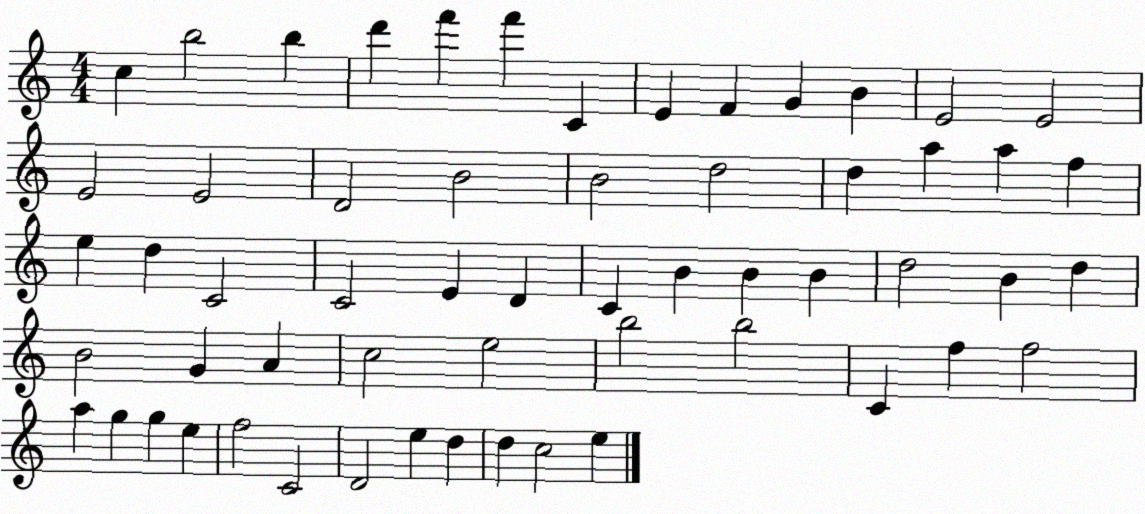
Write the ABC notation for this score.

X:1
T:
M:4/4
L:1/8
K:C
c2 b4 b2 | d'2 f'2 f'2 C2 | E2 F2 G2 B2 | E4 E4 |
E4 E4 | D4 B4 | B4 d4 | d2 a2 a2 f2 |
e2 d2 C4 | C4 E2 D2 | C2 B2 B2 B2 | d4 B2 d2 |
B4 G2 A2 | c4 e4 | b4 b4 | C2 f2 f4 |
a2 g2 g2 e2 | f4 C4 | D4 e2 d2 | d2 c4 e2 |]